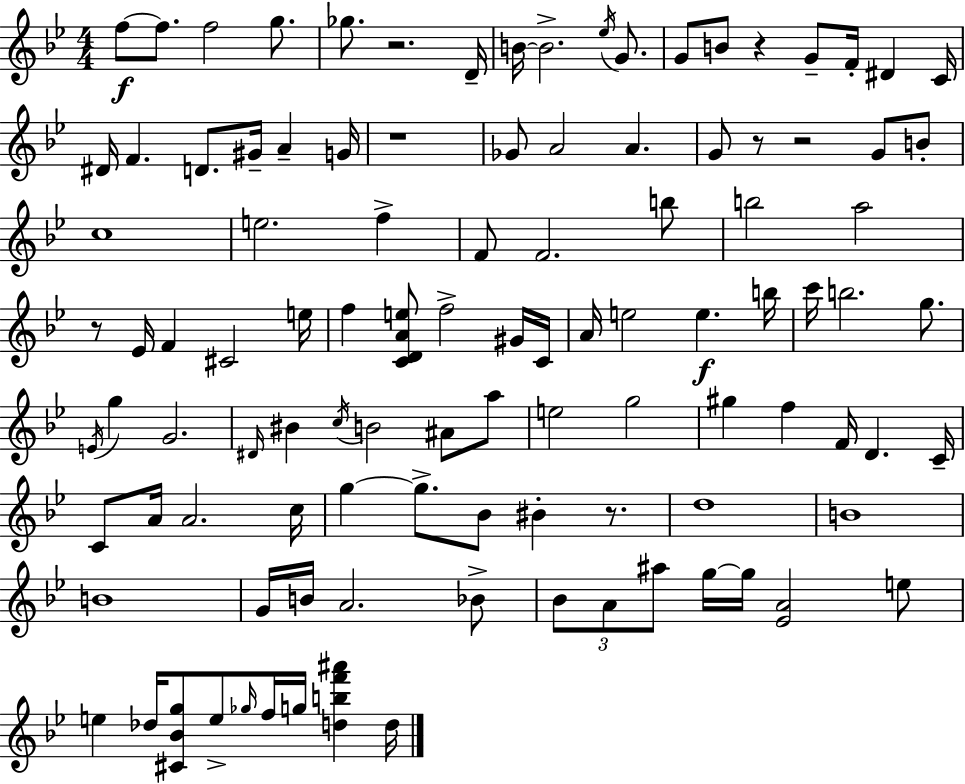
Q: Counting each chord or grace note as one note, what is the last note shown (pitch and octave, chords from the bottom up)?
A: D5